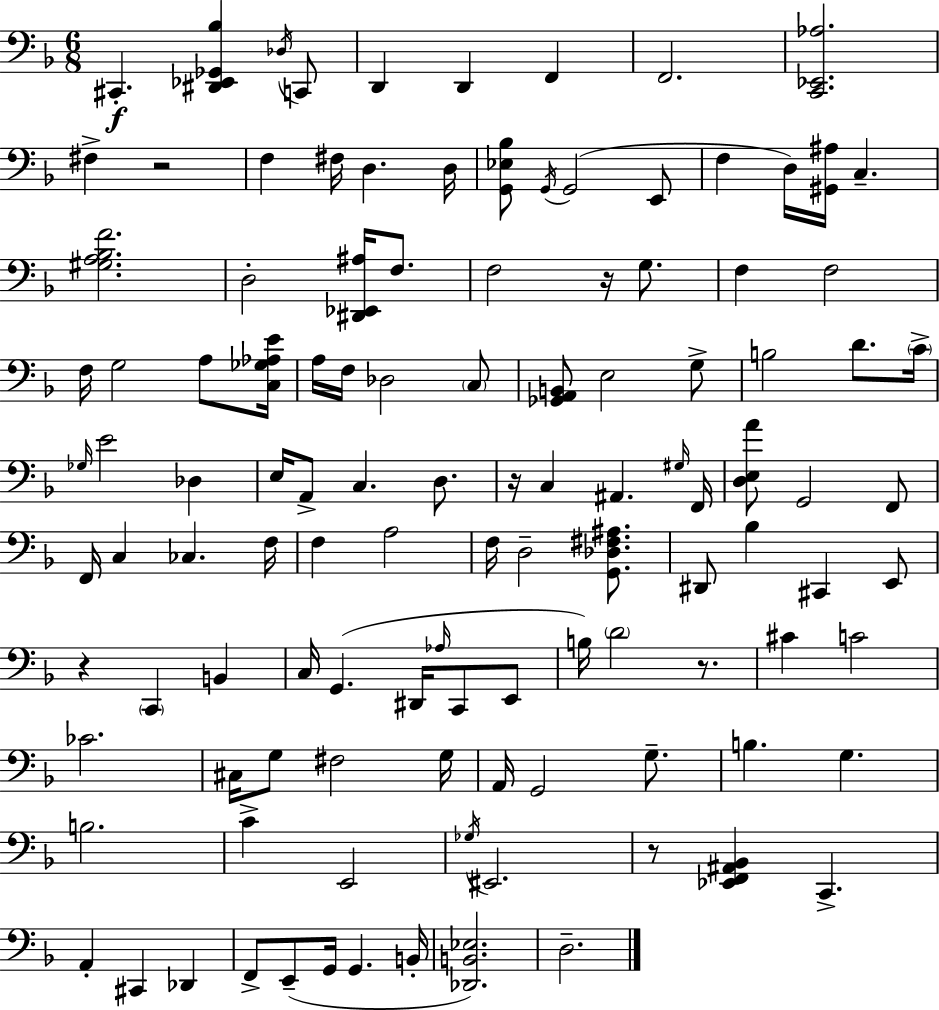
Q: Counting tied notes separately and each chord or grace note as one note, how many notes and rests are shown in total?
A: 116